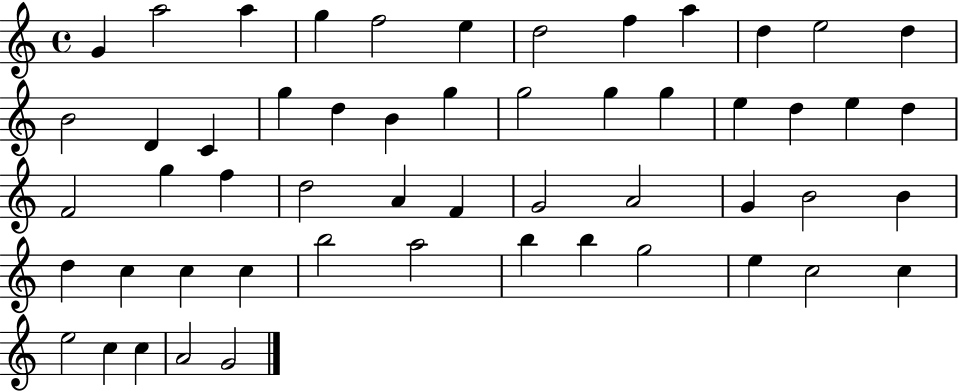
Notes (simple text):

G4/q A5/h A5/q G5/q F5/h E5/q D5/h F5/q A5/q D5/q E5/h D5/q B4/h D4/q C4/q G5/q D5/q B4/q G5/q G5/h G5/q G5/q E5/q D5/q E5/q D5/q F4/h G5/q F5/q D5/h A4/q F4/q G4/h A4/h G4/q B4/h B4/q D5/q C5/q C5/q C5/q B5/h A5/h B5/q B5/q G5/h E5/q C5/h C5/q E5/h C5/q C5/q A4/h G4/h